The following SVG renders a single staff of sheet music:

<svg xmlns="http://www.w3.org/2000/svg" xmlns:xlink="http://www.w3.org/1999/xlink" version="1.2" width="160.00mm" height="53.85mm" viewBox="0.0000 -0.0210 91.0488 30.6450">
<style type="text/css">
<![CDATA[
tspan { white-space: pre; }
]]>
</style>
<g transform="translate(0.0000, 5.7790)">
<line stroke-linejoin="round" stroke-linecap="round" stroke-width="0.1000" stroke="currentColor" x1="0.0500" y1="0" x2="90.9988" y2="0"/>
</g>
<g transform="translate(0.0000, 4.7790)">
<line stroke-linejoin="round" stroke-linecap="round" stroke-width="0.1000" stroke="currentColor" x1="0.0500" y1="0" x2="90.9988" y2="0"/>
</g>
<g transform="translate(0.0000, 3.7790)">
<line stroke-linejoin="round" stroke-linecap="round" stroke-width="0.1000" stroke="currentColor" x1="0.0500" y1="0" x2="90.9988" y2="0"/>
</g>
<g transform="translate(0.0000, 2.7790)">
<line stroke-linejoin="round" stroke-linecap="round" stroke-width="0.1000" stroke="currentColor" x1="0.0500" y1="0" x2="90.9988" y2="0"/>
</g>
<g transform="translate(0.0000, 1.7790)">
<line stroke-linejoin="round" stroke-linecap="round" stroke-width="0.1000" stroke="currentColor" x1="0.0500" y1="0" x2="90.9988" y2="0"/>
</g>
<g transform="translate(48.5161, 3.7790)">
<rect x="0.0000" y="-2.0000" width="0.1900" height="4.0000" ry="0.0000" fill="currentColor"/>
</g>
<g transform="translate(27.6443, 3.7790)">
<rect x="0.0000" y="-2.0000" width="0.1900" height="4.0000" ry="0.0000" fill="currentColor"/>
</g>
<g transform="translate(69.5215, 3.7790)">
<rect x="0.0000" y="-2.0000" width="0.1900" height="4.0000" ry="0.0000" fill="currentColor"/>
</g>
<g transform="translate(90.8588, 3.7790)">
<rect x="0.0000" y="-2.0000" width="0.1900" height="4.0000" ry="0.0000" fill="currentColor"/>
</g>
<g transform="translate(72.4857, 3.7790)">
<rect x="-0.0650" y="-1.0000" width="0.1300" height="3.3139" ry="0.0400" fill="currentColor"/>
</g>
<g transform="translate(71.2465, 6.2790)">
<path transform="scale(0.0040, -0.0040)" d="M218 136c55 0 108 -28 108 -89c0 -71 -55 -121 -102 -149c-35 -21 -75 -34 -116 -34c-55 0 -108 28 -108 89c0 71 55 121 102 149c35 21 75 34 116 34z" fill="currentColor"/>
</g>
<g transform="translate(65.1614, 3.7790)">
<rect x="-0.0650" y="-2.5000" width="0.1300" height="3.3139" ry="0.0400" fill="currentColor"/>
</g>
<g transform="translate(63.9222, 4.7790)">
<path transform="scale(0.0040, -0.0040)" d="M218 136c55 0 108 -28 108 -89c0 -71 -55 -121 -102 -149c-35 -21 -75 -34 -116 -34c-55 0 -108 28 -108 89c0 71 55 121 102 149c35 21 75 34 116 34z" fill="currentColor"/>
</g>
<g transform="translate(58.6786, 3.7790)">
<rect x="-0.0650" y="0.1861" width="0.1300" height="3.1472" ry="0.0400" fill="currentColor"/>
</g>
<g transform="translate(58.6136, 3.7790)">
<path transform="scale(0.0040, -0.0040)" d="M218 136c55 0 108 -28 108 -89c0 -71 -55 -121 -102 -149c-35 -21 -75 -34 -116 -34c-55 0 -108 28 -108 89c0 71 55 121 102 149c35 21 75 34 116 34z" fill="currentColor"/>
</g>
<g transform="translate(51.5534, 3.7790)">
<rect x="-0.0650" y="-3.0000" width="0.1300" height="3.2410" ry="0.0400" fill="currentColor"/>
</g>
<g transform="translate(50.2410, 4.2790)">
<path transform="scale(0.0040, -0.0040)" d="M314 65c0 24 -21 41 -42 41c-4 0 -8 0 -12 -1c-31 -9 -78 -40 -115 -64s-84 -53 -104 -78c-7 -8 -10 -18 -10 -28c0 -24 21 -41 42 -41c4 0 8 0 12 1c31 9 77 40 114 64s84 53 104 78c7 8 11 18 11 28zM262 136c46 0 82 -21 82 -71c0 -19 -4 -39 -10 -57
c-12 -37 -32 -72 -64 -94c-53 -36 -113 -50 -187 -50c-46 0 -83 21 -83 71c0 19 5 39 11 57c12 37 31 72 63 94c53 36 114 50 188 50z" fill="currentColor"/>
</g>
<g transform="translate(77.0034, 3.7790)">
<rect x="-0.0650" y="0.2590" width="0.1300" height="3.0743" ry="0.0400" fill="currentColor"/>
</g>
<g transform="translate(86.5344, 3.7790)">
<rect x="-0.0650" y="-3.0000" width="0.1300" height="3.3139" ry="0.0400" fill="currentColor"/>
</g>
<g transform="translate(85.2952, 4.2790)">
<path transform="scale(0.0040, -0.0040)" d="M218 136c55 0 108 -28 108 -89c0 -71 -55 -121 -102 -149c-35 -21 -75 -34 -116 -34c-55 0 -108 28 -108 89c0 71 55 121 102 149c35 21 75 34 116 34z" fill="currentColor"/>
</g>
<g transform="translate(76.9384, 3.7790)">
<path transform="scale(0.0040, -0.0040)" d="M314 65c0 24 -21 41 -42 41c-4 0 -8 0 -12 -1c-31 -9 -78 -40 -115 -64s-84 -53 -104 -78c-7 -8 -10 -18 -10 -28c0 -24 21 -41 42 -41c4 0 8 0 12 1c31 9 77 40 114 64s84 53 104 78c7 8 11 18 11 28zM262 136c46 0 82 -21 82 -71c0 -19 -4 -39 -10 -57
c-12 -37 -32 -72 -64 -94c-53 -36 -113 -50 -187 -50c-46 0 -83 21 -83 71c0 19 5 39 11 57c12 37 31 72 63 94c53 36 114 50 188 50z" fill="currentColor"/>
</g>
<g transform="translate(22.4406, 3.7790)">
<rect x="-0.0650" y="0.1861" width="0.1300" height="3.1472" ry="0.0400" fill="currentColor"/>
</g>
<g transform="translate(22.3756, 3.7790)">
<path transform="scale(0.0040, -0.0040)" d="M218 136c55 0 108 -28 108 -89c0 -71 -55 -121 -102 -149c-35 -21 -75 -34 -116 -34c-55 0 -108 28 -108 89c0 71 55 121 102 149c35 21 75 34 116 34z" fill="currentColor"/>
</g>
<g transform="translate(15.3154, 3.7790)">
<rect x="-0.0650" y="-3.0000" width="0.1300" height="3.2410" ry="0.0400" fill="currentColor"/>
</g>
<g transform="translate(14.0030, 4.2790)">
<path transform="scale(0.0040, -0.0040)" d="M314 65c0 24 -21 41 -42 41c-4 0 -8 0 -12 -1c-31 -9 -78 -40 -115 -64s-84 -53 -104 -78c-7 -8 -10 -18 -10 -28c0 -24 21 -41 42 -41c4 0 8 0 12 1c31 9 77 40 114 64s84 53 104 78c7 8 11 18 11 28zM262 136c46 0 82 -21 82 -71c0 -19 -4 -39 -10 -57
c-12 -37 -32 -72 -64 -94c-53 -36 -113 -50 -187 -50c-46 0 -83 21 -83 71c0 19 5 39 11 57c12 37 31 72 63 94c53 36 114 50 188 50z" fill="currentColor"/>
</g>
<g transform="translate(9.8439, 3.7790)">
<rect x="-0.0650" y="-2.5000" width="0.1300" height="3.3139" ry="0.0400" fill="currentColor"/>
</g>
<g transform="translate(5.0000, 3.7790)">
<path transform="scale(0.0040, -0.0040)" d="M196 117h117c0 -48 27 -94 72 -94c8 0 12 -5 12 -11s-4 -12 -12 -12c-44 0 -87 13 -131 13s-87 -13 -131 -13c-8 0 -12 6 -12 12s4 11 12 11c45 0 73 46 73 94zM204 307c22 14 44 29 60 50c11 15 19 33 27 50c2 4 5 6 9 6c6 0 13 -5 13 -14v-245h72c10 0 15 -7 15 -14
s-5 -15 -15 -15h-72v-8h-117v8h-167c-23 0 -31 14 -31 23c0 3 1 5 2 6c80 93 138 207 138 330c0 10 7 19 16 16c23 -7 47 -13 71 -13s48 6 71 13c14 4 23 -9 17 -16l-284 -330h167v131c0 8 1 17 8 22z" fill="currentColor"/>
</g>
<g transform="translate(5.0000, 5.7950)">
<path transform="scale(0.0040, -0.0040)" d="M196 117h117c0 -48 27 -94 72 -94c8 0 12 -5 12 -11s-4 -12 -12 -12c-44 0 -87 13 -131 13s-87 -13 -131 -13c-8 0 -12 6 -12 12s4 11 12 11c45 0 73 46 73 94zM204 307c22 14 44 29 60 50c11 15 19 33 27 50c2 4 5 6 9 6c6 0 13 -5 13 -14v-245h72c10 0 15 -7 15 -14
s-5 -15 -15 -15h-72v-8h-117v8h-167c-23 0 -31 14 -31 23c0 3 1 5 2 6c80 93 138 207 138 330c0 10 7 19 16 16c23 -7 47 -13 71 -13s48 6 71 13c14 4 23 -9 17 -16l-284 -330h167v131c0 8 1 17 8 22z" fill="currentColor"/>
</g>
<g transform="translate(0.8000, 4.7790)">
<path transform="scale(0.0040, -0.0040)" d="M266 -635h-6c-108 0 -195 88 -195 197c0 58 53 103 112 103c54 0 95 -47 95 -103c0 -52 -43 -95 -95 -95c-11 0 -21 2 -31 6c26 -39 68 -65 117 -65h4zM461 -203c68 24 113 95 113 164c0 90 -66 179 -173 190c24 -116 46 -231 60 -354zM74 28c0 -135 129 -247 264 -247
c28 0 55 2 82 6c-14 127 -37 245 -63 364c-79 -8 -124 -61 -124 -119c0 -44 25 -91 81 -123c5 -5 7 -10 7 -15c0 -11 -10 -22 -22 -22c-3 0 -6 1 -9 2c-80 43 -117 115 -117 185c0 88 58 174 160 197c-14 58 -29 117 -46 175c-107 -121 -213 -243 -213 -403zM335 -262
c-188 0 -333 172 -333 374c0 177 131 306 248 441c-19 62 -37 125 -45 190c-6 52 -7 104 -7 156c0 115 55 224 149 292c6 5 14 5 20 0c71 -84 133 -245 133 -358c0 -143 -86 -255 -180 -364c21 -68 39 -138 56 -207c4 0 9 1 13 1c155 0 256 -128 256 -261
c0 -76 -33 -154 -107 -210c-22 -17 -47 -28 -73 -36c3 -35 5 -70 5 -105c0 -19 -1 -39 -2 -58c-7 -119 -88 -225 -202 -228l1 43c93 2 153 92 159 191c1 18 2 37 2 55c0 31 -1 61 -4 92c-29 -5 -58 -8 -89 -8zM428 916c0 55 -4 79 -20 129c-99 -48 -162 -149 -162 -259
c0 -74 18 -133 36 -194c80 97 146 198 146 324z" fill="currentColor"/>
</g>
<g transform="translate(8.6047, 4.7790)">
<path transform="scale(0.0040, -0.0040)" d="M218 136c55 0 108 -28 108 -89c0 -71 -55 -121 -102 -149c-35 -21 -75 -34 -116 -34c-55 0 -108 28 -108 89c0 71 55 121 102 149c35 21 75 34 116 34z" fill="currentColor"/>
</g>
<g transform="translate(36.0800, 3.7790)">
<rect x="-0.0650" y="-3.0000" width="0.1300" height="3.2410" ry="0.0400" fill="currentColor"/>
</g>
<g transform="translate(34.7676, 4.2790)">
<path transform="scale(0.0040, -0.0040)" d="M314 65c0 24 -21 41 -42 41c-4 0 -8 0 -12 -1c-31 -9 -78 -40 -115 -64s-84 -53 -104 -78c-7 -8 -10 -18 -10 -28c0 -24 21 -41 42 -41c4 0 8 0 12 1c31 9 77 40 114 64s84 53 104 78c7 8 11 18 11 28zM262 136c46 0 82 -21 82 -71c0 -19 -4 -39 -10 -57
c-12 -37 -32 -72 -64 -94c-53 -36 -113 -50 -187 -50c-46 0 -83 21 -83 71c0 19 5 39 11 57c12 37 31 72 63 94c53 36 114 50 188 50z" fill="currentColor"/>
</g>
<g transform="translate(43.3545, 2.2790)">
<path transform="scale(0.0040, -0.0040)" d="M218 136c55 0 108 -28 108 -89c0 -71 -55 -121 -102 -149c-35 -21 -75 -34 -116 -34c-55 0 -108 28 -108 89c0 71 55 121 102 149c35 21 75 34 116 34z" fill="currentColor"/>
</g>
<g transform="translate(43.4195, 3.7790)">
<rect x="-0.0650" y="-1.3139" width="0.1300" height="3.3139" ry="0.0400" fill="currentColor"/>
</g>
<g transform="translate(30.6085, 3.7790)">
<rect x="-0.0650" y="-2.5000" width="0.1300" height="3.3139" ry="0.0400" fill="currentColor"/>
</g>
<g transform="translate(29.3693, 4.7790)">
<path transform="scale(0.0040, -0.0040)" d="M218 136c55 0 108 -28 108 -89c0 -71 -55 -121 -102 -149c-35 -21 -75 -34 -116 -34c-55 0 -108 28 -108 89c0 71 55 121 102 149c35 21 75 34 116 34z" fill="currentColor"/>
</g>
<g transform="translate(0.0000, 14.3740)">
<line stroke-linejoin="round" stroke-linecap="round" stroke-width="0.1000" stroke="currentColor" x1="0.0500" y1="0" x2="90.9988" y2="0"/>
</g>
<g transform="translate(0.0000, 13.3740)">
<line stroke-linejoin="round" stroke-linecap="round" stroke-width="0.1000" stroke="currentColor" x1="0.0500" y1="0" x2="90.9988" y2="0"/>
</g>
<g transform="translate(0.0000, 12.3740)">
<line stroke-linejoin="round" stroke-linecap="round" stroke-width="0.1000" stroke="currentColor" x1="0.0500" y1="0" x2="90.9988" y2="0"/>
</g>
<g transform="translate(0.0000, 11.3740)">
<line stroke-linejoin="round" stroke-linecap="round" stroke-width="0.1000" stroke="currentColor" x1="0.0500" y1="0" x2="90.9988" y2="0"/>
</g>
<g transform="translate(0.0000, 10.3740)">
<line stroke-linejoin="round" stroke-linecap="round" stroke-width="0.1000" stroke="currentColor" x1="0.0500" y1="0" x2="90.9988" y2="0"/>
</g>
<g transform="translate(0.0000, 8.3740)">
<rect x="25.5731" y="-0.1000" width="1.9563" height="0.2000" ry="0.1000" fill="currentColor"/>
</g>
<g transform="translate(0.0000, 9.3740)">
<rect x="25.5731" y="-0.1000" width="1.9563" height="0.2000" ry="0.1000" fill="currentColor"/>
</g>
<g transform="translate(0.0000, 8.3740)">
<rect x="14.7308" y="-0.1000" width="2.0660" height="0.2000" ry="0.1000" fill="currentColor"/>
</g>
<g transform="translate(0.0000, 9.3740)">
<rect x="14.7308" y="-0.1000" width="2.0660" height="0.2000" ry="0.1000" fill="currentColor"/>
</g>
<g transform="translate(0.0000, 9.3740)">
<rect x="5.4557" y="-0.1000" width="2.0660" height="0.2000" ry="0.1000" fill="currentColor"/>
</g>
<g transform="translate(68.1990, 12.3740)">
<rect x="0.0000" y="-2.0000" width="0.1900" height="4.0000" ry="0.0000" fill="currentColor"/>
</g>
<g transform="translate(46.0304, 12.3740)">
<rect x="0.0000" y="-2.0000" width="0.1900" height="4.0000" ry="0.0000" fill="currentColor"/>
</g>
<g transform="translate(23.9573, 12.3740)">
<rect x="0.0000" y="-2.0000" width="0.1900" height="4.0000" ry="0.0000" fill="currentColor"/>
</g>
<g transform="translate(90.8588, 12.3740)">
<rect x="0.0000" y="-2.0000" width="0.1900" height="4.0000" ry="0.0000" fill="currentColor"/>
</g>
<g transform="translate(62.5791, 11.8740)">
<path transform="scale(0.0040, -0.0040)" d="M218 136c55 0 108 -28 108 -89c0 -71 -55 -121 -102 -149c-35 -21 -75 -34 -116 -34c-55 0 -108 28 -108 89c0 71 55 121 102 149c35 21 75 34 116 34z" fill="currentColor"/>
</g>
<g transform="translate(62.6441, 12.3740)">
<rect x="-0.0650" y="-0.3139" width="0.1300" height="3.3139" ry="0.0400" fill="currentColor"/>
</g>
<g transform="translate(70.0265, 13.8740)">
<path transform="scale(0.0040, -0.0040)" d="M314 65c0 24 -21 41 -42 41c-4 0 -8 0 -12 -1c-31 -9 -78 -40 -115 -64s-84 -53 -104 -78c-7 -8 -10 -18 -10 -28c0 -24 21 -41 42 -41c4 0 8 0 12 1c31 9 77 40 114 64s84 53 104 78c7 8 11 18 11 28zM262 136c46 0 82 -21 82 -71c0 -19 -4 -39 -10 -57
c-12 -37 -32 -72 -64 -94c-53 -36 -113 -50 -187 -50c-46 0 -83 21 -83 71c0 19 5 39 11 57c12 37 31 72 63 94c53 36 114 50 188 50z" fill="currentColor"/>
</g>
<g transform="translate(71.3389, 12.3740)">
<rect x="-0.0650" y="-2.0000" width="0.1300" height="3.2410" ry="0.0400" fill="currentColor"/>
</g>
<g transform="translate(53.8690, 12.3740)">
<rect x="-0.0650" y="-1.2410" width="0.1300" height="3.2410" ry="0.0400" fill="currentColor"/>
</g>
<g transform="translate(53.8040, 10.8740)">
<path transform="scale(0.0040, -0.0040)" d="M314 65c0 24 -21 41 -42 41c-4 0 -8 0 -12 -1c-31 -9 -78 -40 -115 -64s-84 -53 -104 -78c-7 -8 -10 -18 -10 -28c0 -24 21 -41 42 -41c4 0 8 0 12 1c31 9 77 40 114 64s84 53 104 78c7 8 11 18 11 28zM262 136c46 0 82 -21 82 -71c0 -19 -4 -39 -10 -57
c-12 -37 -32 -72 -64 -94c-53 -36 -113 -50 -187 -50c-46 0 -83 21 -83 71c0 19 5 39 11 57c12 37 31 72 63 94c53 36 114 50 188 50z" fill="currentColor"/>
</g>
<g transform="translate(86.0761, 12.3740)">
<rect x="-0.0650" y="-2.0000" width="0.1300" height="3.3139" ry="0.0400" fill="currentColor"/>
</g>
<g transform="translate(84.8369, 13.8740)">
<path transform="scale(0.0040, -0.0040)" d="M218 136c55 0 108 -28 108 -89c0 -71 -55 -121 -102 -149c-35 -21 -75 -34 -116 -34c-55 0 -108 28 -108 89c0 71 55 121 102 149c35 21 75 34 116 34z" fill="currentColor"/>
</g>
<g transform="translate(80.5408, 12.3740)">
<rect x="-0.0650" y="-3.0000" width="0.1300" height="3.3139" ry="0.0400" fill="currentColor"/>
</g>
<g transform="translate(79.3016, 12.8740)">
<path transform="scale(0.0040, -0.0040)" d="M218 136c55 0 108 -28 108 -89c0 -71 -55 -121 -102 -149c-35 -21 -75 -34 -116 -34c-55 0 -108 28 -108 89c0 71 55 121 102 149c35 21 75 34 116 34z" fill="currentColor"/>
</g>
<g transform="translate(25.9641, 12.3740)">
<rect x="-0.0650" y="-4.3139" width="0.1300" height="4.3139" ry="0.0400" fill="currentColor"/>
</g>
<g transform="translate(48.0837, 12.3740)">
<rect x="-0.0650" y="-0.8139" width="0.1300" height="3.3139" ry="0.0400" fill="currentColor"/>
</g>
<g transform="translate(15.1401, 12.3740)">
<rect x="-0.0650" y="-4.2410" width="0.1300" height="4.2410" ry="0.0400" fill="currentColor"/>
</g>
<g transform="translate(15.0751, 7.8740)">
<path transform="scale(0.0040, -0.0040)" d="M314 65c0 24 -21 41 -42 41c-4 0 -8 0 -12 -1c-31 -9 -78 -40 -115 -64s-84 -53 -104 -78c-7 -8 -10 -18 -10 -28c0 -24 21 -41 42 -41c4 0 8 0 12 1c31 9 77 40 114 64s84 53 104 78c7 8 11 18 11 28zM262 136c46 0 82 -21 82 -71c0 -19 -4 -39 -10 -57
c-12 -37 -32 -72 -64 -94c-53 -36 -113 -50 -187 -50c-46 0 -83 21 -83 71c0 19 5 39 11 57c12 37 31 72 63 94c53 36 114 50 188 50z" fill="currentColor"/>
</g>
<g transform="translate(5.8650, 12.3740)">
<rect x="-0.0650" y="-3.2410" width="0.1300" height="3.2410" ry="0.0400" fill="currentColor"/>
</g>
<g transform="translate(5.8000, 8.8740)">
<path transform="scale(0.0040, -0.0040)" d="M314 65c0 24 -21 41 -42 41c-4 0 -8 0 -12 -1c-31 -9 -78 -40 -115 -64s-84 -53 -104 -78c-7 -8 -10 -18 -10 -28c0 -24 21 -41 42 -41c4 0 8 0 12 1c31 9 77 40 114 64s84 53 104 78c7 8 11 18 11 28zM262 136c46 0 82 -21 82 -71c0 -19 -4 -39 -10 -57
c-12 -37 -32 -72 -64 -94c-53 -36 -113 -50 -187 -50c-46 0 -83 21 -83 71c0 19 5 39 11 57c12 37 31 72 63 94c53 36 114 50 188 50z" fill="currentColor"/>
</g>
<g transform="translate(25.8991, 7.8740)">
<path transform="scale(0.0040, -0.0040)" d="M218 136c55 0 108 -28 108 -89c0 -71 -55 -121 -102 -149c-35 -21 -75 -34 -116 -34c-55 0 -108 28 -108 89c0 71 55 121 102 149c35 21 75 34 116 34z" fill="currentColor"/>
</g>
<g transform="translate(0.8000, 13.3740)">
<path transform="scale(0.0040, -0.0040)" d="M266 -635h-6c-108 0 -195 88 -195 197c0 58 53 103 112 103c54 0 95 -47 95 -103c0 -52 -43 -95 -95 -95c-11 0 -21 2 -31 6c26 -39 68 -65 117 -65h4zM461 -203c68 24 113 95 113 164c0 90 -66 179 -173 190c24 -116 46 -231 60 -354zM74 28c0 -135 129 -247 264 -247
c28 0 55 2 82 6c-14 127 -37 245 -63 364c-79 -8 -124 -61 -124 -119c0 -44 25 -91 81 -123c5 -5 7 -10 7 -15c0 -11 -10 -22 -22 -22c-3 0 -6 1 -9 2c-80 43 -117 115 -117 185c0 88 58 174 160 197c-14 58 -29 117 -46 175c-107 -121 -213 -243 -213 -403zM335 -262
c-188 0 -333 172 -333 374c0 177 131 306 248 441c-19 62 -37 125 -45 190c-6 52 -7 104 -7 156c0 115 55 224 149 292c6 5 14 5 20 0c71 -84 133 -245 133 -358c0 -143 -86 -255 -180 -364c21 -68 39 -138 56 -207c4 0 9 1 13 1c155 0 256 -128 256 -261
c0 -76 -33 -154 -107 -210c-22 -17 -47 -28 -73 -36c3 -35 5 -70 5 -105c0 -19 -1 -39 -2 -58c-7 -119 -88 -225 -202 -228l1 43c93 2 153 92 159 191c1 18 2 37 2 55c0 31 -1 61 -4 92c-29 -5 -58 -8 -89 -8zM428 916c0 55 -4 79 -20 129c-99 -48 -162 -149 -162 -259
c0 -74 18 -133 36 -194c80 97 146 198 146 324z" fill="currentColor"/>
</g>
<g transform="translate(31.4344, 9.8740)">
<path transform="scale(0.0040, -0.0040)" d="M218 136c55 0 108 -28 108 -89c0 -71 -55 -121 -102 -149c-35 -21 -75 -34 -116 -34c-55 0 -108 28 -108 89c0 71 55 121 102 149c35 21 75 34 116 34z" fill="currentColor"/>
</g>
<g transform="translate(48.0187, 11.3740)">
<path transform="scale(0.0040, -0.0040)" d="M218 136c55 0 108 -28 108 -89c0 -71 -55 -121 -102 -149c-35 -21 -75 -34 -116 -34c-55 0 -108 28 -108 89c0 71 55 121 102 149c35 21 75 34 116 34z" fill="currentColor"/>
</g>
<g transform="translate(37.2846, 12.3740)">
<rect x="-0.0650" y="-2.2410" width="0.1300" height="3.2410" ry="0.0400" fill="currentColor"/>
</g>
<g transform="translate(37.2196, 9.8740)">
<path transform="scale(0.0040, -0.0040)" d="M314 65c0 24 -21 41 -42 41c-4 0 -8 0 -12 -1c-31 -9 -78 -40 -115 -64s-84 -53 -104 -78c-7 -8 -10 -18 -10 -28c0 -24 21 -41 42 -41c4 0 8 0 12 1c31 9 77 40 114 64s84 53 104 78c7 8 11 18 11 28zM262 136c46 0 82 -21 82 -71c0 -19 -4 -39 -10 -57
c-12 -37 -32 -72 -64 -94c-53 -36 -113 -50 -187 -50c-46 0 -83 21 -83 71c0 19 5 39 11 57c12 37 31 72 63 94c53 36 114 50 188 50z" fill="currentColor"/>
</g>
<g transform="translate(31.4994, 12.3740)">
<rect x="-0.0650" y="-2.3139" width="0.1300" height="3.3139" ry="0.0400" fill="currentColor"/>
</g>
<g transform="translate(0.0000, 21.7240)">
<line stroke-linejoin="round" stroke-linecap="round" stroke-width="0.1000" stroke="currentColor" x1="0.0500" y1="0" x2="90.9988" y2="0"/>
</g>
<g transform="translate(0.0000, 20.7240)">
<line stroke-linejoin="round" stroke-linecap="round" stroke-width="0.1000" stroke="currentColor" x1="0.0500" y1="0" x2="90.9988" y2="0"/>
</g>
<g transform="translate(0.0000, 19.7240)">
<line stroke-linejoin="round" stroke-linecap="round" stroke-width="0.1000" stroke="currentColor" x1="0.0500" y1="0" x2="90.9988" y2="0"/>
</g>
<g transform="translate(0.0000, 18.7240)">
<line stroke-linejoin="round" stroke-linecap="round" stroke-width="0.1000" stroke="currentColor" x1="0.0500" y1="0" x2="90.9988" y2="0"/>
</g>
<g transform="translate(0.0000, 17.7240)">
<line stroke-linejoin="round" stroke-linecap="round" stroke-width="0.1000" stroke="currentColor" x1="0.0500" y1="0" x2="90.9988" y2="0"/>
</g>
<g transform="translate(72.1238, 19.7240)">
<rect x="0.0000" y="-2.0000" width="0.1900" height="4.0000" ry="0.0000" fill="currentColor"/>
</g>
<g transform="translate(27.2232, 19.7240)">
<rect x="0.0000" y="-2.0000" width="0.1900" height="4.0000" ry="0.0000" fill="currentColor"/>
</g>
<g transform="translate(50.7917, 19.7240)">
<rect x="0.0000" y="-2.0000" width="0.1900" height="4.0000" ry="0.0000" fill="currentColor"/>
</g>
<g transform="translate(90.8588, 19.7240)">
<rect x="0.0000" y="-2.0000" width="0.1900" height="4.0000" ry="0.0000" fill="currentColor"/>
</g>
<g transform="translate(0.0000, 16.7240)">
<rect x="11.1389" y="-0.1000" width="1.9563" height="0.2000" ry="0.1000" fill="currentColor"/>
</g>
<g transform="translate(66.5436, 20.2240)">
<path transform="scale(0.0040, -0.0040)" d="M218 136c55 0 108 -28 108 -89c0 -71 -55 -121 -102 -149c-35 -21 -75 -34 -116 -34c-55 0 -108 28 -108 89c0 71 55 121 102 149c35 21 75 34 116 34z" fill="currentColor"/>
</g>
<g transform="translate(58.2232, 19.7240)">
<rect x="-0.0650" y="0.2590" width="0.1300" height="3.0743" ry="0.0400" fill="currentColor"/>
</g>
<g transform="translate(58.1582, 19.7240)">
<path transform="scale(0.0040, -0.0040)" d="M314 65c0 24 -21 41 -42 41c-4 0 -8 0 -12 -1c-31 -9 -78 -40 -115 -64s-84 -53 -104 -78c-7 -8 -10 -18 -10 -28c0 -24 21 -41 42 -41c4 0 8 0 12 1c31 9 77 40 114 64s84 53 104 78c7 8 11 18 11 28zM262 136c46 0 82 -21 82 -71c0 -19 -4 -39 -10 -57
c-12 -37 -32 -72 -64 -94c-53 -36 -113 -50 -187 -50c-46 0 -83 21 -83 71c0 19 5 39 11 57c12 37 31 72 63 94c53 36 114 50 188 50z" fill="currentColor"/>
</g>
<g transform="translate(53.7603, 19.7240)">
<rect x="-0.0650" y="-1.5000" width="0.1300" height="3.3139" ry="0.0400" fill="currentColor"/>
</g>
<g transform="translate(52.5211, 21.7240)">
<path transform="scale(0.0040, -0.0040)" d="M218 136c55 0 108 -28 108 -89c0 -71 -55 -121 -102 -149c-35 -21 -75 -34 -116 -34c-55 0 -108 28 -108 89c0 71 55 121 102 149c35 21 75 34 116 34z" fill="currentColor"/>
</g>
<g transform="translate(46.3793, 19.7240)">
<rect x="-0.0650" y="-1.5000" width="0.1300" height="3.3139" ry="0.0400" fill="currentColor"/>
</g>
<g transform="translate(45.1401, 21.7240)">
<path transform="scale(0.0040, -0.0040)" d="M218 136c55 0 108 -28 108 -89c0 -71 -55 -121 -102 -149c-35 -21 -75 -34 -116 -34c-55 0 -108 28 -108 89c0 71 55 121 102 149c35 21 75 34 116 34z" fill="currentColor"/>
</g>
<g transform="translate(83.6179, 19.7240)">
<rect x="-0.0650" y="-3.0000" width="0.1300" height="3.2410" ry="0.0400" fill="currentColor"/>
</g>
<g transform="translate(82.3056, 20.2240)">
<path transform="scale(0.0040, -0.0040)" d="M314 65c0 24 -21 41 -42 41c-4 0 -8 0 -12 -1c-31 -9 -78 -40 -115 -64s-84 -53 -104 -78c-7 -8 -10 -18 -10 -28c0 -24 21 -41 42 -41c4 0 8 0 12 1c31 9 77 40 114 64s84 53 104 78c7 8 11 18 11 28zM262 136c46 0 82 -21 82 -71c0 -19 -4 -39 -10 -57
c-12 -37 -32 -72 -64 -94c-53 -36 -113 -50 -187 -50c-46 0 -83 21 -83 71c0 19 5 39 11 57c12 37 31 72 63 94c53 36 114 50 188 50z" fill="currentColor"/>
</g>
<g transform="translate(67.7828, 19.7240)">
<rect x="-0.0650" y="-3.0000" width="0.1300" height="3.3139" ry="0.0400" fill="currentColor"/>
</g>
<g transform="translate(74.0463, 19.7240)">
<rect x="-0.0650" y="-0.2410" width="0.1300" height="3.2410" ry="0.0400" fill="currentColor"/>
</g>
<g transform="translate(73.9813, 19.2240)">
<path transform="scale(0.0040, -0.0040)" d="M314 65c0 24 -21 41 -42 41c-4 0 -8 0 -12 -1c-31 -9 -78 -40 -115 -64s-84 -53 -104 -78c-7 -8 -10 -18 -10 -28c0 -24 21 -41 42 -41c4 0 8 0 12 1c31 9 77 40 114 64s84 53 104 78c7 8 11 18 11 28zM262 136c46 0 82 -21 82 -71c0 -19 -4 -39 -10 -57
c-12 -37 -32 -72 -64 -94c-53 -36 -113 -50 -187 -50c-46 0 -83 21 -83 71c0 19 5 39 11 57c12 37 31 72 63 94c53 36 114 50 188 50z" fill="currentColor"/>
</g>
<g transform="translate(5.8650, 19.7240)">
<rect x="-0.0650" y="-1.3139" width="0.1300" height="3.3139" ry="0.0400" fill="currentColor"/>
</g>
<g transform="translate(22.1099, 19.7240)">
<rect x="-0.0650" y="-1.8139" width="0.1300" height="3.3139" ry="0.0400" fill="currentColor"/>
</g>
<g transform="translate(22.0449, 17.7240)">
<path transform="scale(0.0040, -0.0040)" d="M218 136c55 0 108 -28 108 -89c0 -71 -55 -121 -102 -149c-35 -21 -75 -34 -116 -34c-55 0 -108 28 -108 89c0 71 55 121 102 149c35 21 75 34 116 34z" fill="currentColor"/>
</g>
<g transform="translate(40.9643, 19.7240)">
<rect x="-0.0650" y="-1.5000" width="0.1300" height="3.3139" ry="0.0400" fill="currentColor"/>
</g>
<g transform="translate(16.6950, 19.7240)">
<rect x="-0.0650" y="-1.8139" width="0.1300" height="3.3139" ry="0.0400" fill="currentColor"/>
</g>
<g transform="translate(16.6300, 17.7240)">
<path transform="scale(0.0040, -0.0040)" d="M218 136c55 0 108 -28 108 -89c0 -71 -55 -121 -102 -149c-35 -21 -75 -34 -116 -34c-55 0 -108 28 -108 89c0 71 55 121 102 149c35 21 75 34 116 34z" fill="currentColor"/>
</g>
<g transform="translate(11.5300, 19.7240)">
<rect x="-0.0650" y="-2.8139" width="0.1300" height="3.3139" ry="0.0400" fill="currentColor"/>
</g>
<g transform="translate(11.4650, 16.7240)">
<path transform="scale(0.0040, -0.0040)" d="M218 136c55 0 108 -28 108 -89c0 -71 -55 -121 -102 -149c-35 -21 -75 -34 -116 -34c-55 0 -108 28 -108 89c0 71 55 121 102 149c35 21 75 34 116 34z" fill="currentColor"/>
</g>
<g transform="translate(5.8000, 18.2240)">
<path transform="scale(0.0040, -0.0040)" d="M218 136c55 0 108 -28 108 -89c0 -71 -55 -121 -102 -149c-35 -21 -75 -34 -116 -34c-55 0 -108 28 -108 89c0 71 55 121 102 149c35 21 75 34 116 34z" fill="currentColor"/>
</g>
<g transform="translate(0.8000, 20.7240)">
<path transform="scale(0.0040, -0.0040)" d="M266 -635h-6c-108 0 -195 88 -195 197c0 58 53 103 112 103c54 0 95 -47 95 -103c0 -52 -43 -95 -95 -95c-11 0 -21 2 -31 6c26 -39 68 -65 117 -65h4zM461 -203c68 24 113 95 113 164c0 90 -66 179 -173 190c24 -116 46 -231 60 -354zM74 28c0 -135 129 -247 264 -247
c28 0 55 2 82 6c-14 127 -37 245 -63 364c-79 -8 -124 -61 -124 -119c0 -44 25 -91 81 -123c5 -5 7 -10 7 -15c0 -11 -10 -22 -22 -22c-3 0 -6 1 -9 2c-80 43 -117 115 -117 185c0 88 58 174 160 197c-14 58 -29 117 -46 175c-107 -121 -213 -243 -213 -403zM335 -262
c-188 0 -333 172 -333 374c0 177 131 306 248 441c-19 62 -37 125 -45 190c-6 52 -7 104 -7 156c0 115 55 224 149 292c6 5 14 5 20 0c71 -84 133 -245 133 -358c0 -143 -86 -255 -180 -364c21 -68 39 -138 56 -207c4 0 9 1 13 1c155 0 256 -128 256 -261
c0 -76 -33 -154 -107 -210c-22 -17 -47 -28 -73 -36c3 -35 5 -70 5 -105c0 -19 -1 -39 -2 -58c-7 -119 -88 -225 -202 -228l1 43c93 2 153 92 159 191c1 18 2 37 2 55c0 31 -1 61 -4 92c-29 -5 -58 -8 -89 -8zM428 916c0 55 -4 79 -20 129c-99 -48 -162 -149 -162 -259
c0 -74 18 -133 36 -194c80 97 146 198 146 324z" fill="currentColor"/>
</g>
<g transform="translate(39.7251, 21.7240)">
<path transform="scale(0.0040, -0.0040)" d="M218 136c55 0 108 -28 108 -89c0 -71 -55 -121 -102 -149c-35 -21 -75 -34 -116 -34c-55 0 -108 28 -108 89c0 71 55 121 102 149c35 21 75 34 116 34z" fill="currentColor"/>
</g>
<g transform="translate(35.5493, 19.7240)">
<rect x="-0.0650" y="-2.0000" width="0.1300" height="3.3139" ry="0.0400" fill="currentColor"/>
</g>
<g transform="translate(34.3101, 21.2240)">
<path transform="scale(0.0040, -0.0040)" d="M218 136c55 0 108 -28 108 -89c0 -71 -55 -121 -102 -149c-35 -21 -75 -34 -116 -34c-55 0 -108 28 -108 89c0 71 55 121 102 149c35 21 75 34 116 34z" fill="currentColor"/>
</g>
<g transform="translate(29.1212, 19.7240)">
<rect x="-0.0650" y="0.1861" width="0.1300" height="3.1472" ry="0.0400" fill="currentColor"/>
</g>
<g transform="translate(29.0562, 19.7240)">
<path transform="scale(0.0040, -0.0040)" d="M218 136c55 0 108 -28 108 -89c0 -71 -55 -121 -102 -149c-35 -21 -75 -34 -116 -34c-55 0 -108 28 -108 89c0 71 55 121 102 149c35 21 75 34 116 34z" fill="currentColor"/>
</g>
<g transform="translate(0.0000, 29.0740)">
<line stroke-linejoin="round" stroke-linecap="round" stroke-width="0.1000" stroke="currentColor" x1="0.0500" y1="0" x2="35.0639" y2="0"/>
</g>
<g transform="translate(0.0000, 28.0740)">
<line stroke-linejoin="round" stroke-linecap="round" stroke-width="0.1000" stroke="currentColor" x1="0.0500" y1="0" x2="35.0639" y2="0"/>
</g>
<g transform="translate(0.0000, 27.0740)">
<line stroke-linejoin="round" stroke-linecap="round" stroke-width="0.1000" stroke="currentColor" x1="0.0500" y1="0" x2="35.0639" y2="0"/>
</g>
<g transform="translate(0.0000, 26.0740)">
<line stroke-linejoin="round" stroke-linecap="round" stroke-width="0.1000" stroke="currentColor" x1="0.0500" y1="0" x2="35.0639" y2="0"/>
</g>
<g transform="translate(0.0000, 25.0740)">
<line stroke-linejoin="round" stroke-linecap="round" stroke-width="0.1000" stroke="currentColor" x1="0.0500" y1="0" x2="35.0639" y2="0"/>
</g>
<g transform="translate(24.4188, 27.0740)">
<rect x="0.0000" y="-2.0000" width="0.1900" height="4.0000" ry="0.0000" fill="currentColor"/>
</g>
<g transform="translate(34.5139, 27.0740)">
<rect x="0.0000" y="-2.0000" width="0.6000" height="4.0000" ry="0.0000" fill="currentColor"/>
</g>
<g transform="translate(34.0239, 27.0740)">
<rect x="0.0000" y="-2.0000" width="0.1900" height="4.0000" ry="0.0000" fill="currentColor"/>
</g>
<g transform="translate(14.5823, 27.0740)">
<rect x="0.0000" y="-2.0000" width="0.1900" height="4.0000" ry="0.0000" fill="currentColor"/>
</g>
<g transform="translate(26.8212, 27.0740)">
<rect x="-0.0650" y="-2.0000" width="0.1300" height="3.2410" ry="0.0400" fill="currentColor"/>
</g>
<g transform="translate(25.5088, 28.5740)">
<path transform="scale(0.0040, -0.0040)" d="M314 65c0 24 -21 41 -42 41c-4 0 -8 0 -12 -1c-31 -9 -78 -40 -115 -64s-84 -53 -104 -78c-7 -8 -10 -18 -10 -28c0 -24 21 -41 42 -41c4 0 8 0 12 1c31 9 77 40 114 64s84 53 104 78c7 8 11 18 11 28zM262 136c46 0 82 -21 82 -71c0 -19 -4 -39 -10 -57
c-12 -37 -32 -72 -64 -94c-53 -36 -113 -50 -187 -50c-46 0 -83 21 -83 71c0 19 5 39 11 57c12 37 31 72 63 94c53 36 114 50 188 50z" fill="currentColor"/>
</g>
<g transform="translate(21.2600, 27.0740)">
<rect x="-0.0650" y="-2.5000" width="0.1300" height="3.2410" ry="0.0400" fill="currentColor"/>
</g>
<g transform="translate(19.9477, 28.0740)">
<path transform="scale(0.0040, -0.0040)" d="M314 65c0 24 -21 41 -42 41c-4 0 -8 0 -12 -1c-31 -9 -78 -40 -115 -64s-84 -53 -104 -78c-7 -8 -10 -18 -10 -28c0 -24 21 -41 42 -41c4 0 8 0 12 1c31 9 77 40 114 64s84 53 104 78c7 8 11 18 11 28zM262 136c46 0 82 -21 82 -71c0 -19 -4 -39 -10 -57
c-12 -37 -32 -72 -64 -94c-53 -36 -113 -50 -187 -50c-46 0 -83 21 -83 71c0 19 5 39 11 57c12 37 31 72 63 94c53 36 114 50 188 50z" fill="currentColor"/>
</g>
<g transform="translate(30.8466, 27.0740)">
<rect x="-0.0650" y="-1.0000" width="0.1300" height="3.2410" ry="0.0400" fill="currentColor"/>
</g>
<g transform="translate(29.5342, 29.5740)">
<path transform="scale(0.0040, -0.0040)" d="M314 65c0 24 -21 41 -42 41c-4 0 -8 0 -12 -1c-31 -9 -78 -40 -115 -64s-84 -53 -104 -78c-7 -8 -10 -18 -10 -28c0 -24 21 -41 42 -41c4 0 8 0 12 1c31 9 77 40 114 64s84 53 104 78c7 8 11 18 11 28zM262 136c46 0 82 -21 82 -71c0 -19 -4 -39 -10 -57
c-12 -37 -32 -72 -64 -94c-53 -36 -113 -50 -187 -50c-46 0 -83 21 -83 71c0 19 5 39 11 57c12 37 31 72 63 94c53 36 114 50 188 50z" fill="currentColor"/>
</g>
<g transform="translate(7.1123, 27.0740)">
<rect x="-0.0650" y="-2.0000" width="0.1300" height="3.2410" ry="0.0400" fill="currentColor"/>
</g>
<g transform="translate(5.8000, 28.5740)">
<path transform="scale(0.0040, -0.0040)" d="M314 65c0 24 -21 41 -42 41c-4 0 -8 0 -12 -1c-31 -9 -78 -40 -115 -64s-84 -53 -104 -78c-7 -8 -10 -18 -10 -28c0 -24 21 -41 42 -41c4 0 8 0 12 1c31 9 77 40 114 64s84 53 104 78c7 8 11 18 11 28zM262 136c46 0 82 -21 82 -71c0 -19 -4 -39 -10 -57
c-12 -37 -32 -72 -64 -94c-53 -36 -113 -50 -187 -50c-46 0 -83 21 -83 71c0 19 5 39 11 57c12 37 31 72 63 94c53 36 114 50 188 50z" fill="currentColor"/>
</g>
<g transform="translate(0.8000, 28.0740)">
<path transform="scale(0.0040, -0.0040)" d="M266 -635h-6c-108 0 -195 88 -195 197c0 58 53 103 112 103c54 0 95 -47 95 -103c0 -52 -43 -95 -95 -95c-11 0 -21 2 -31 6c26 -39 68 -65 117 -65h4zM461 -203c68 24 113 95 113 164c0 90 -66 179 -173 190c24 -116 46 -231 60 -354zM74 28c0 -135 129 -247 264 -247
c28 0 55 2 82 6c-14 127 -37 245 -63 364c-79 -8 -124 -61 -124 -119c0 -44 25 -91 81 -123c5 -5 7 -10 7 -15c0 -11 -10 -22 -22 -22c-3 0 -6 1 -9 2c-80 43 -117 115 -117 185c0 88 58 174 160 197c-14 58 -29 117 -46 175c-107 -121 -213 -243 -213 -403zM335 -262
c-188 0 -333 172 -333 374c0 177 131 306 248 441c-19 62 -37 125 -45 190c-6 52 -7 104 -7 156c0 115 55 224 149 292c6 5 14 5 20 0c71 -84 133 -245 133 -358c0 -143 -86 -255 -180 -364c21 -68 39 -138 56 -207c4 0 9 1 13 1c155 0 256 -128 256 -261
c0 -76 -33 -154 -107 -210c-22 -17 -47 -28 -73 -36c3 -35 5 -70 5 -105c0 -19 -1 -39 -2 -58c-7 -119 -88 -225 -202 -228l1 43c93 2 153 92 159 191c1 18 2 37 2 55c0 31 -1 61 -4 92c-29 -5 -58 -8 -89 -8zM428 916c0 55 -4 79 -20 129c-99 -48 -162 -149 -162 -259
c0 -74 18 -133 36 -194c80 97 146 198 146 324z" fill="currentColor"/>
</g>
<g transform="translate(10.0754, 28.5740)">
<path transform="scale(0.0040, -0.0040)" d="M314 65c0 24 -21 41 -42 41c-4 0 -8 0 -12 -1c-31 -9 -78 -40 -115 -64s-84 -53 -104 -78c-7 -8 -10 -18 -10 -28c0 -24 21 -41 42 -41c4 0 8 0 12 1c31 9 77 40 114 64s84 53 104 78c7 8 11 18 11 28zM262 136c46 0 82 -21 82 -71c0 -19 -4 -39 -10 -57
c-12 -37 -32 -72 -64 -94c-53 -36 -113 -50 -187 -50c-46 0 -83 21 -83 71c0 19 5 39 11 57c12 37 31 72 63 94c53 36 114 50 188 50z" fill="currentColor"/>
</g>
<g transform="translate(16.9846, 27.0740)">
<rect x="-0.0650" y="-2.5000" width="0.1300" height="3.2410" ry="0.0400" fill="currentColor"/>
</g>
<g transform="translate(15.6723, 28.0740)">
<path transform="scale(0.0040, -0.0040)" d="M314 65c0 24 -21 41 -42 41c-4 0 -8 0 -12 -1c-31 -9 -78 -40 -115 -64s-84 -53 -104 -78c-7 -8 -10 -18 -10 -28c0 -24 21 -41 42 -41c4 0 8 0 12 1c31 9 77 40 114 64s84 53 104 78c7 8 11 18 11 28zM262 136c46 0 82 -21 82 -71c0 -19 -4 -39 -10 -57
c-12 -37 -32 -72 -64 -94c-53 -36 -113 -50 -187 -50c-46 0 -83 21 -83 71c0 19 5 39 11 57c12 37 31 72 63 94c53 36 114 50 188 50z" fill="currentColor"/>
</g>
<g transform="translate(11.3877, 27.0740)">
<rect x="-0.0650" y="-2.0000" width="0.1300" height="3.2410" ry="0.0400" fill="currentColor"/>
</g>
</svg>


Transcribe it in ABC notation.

X:1
T:
M:4/4
L:1/8
K:C
G2 A4 B2 | G2 A4 e2 | A4 B2 G2 | D2 B4 A2 |
b4 d'4 | d'2 g2 g4 | d2 e4 c2 | F4 A2 F2 |
e2 a2 f2 f2 | B2 F2 E2 E2 | E2 B4 A2 | c4 A4 |
F4 F4 | G4 G4 | F4 D4 |]